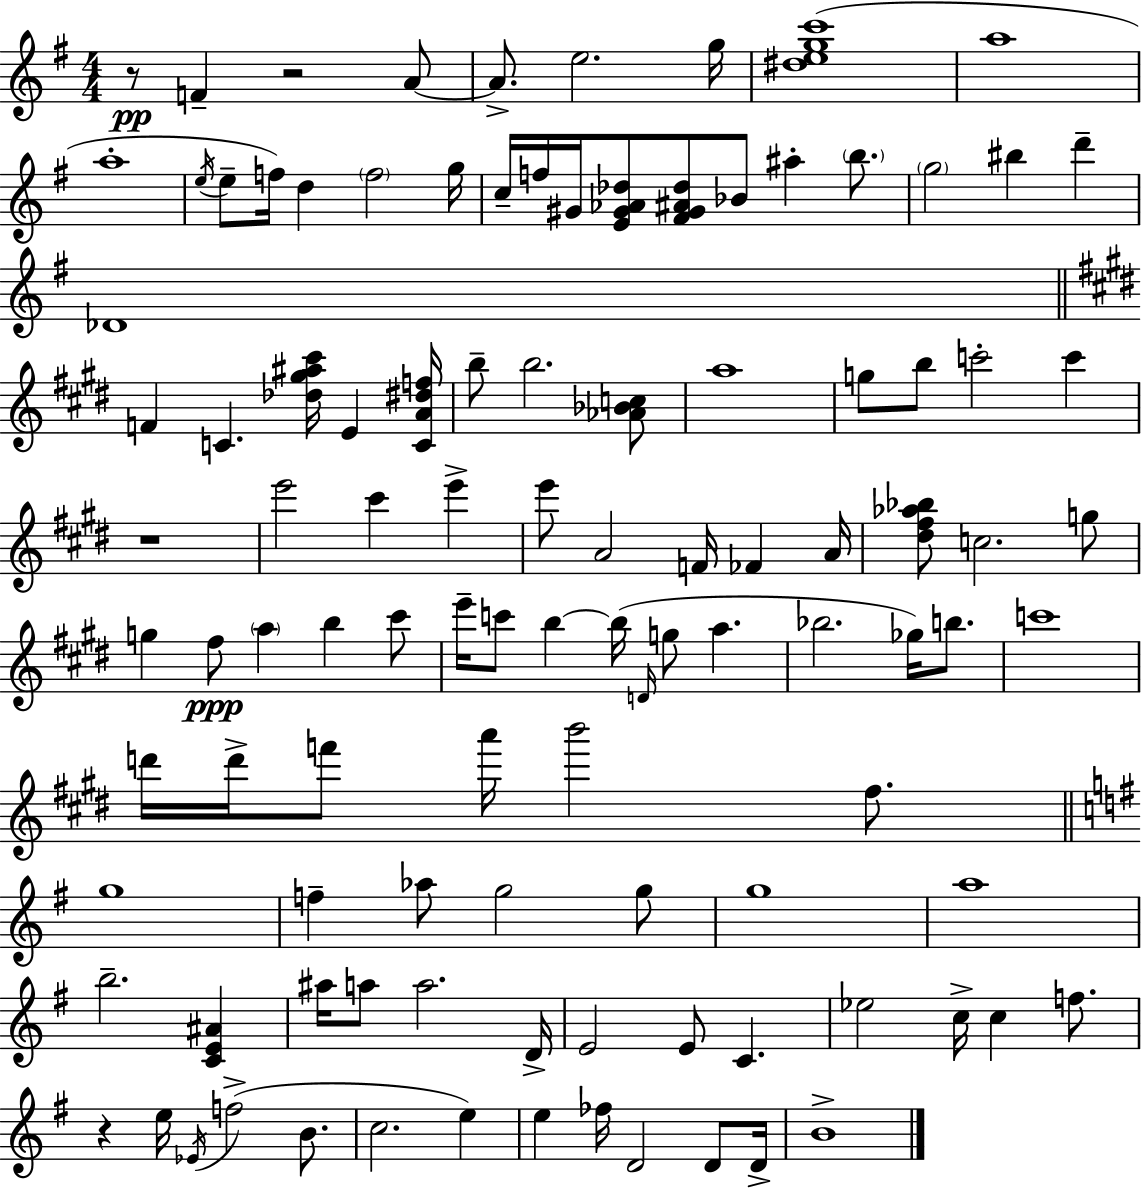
{
  \clef treble
  \numericTimeSignature
  \time 4/4
  \key e \minor
  r8\pp f'4-- r2 a'8~ | a'8.-> e''2. g''16 | <dis'' e'' g'' c'''>1( | a''1 | \break a''1-. | \acciaccatura { e''16 } e''8-- f''16) d''4 \parenthesize f''2 g''16 | c''16-- f''16 gis'16 <e' gis' aes' des''>8 <fis' gis' ais' des''>8 bes'8 ais''4-. \parenthesize b''8. | \parenthesize g''2 bis''4 d'''4-- | \break des'1 | \bar "||" \break \key e \major f'4 c'4. <des'' gis'' ais'' cis'''>16 e'4 <c' a' dis'' f''>16 | b''8-- b''2. <aes' bes' c''>8 | a''1 | g''8 b''8 c'''2-. c'''4 | \break r1 | e'''2 cis'''4 e'''4-> | e'''8 a'2 f'16 fes'4 a'16 | <dis'' fis'' aes'' bes''>8 c''2. g''8 | \break g''4 fis''8\ppp \parenthesize a''4 b''4 cis'''8 | e'''16-- c'''8 b''4~ b''16( \grace { d'16 } g''8 a''4. | bes''2. ges''16) b''8. | c'''1 | \break d'''16 d'''16-> f'''8 a'''16 b'''2 fis''8. | \bar "||" \break \key e \minor g''1 | f''4-- aes''8 g''2 g''8 | g''1 | a''1 | \break b''2.-- <c' e' ais'>4 | ais''16 a''8 a''2. d'16-> | e'2 e'8 c'4. | ees''2 c''16-> c''4 f''8. | \break r4 e''16 \acciaccatura { ees'16 } f''2->( b'8. | c''2. e''4) | e''4 fes''16 d'2 d'8 d'16-> | b'1-> | \break \bar "|."
}